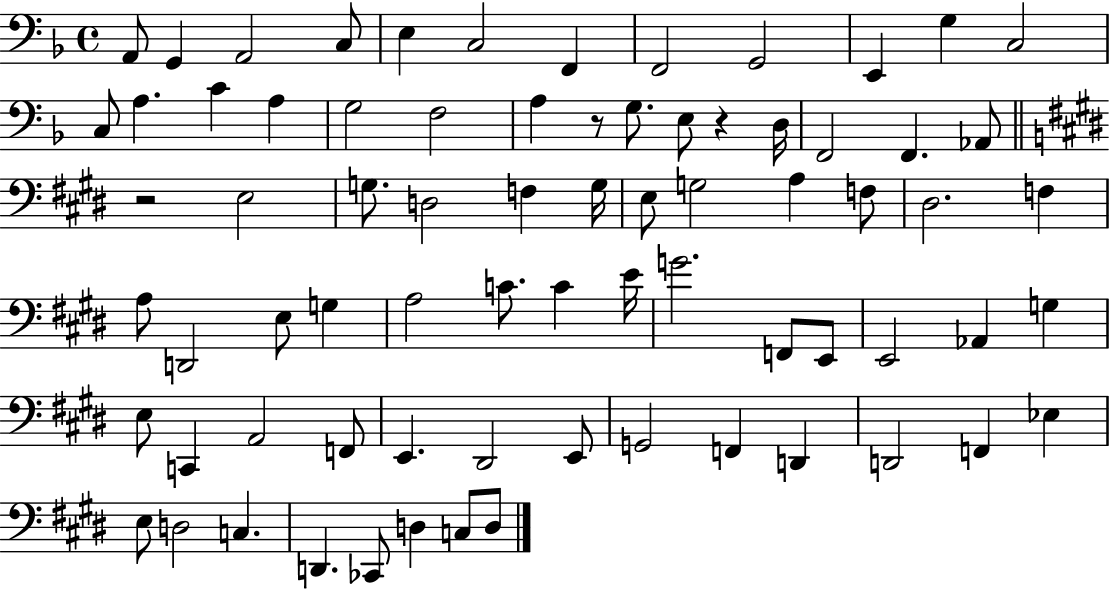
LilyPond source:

{
  \clef bass
  \time 4/4
  \defaultTimeSignature
  \key f \major
  a,8 g,4 a,2 c8 | e4 c2 f,4 | f,2 g,2 | e,4 g4 c2 | \break c8 a4. c'4 a4 | g2 f2 | a4 r8 g8. e8 r4 d16 | f,2 f,4. aes,8 | \break \bar "||" \break \key e \major r2 e2 | g8. d2 f4 g16 | e8 g2 a4 f8 | dis2. f4 | \break a8 d,2 e8 g4 | a2 c'8. c'4 e'16 | g'2. f,8 e,8 | e,2 aes,4 g4 | \break e8 c,4 a,2 f,8 | e,4. dis,2 e,8 | g,2 f,4 d,4 | d,2 f,4 ees4 | \break e8 d2 c4. | d,4. ces,8 d4 c8 d8 | \bar "|."
}